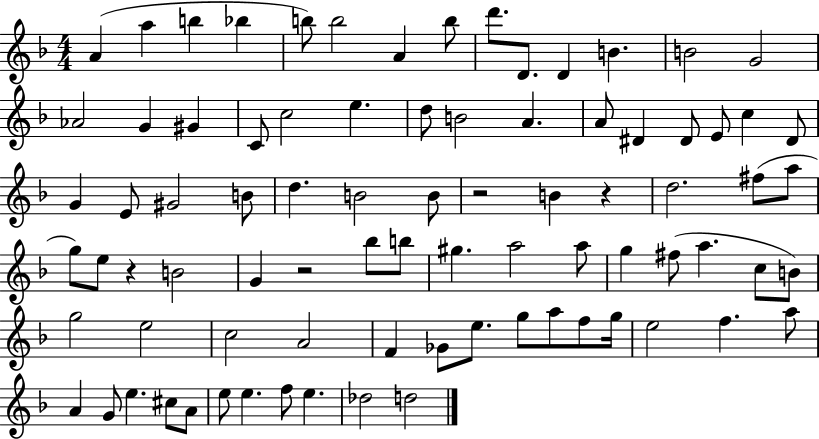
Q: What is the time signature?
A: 4/4